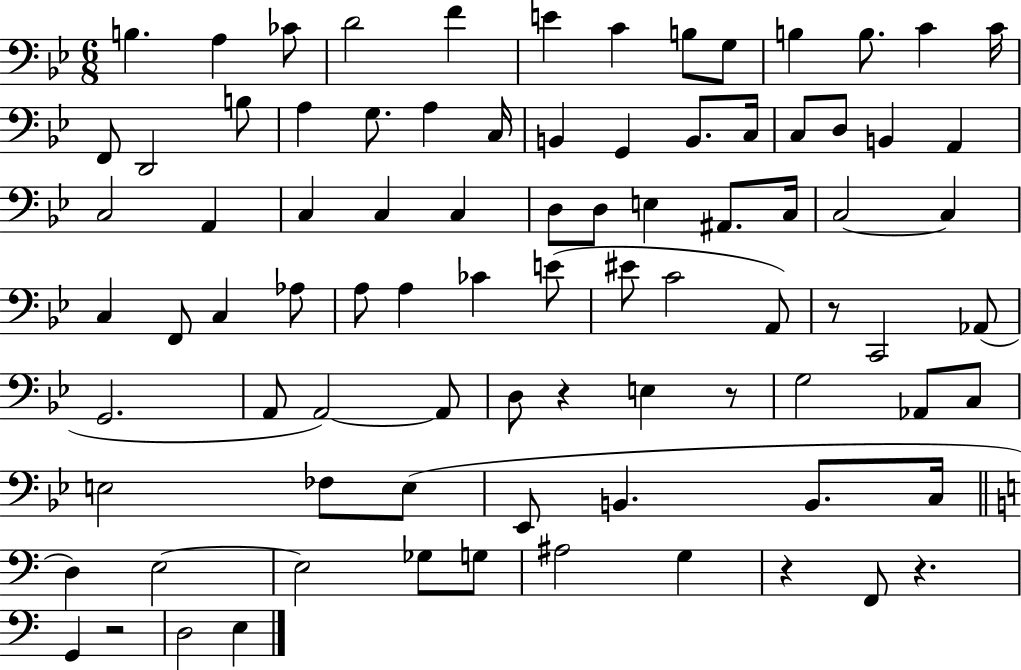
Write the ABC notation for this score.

X:1
T:
M:6/8
L:1/8
K:Bb clef=bass
=B,3 A,2 _C | D4 F2 | =E2 C2 =B, G, | =B,2 =B,3/2 C2 C/2 |
F,, D,,4 =B, | A,2 G,3/2 A,2 C,/2 | =B,,2 G,,2 =B,,3/2 C,/2 | C, D, =B,,2 A,,2 |
C,4 A,,2 | C,2 C,2 C,2 | D, D, =E,2 ^A,,3/2 C,/2 | C,4- C,2 |
C,2 F,, C,2 _A, | A, A,2 _C2 (=E | ^E C4 A,,) | z C,,4 (_A,, |
G,,6 | A,, A,,4-) A,, | D, z2 =E,2 z | G,4 _A,, C, |
=E,4 _F, (=E, | E,, =B,,3 =B,,3/2 C,/2 ||
K:C clef=bass
D,2) E,4- | E,4 _G, =G, | ^A,4 G,2 | z2 F,, z3 |
G,,2 z4 | D,4 E,2 |]